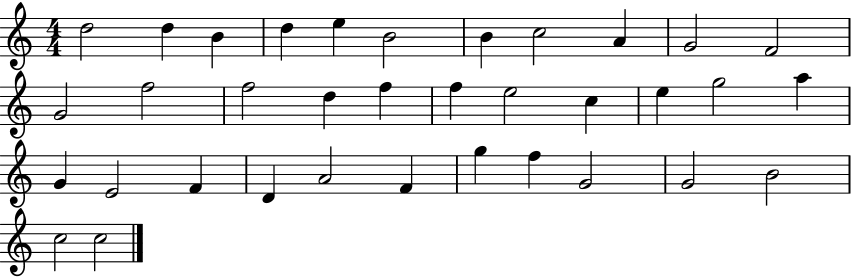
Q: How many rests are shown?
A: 0